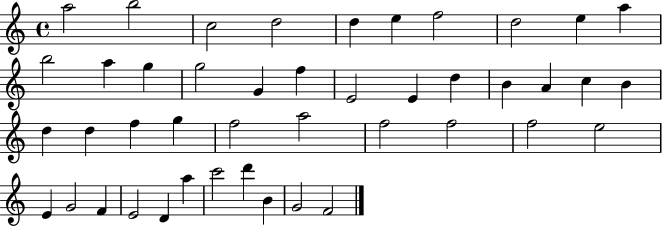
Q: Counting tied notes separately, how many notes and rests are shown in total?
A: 44